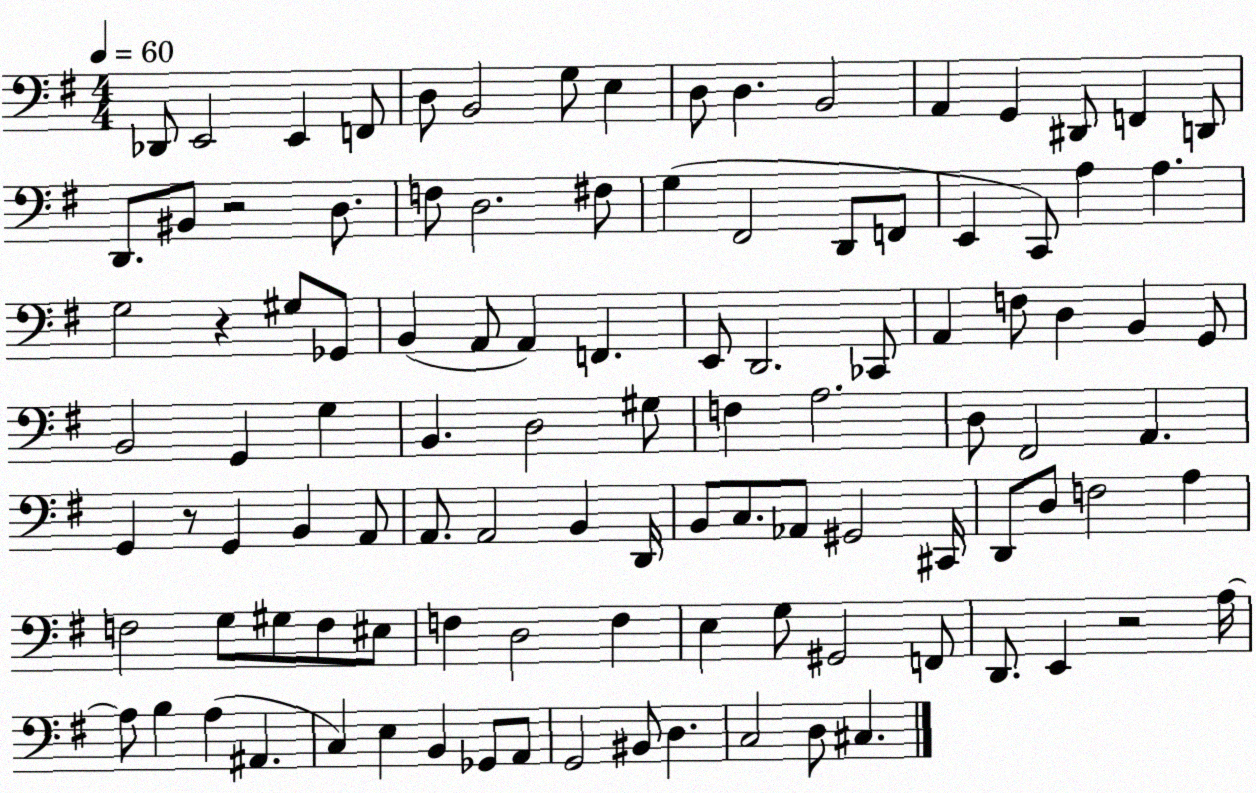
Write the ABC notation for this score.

X:1
T:
M:4/4
L:1/8
Q:1/4=60
K:G clef=bass
_D,, E,,4 E,,2 =F,, | D, B,,4 G, E,2 | D, D,3 B,,4 | A,,2 G,,2 ^D,, =F,,2 =D,, |
D,,3/2 ^B,, z4 D,3/2 | =F, D,6 ^F, | (G,2 F,,4 D,, =F,, | E,,2 C,,) A,2 A,3 |
G,4 z2 ^G, _G,, | (B,,2 A,, A,,2) =F,,3 | E,, D,,6 _C,, | A,,2 =F, D,2 B,,2 G,, |
B,,4 G,,2 G,2 | B,,3 D,4 ^G, | =F,2 A,6 | D, F,,4 A,,3 |
G,,2 z G,,2 B,,2 A,, | A,,3/2 A,,4 B,,2 D,,/2 | B,, C,3/2 _A,, ^G,,4 ^C,,/2 | D,, D, =F,4 A,2 |
=F,4 G, ^G, =F, ^E, | =F,2 D,4 =F,2 | E,2 G, ^G,,4 =F,, | D,,3/2 E,,2 z4 A,/2- |
A, B,2 (A,2 ^A,,3 | C,2) E,2 B,,2 _G,, A,, | G,,4 ^B,, D,3 | C,4 D, ^C,3 |]